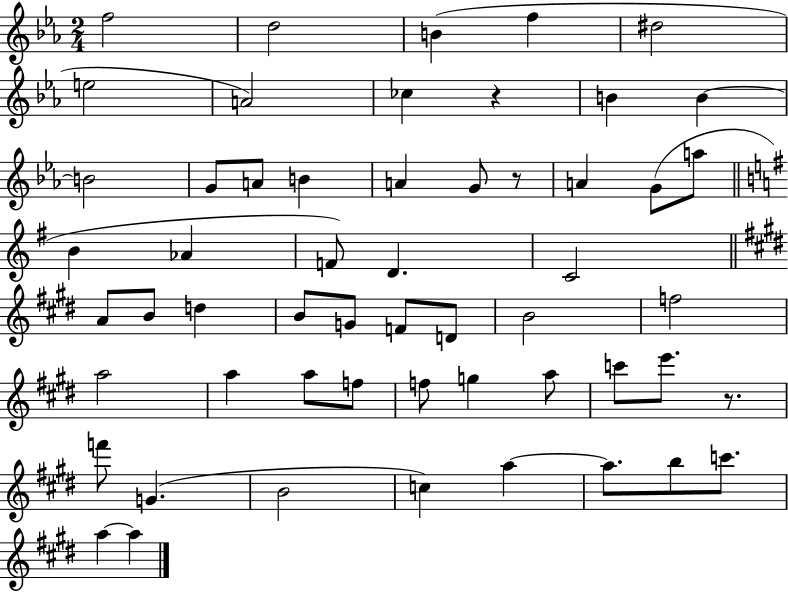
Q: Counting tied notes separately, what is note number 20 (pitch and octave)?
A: B4